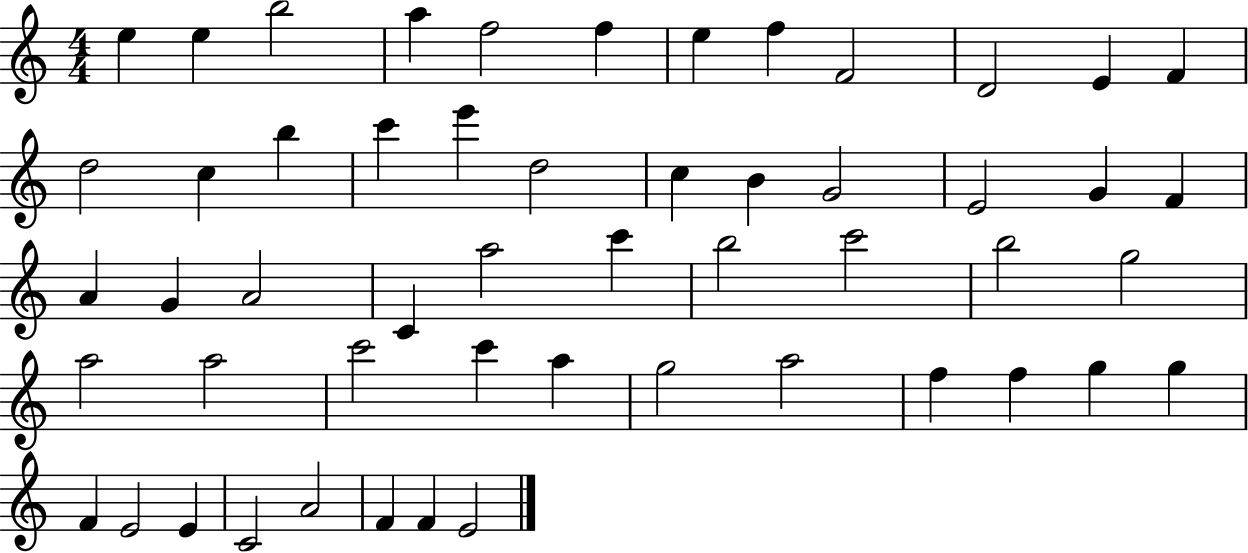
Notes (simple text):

E5/q E5/q B5/h A5/q F5/h F5/q E5/q F5/q F4/h D4/h E4/q F4/q D5/h C5/q B5/q C6/q E6/q D5/h C5/q B4/q G4/h E4/h G4/q F4/q A4/q G4/q A4/h C4/q A5/h C6/q B5/h C6/h B5/h G5/h A5/h A5/h C6/h C6/q A5/q G5/h A5/h F5/q F5/q G5/q G5/q F4/q E4/h E4/q C4/h A4/h F4/q F4/q E4/h